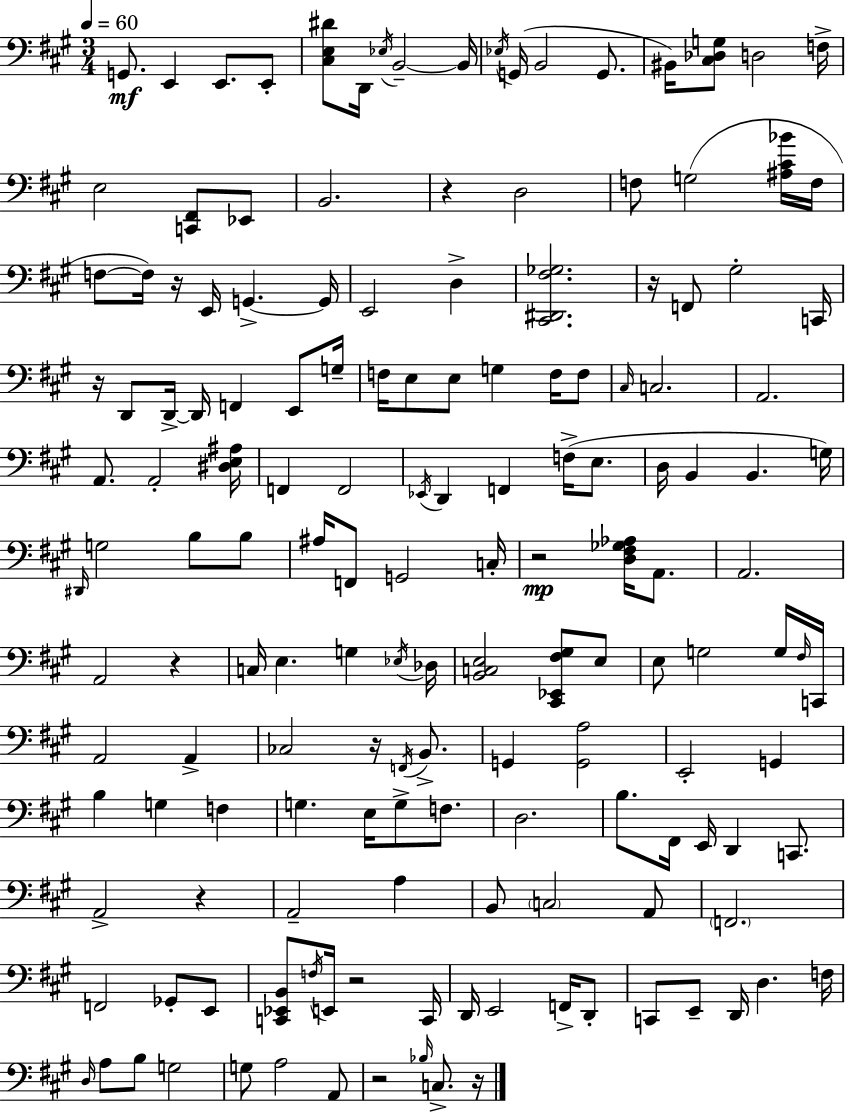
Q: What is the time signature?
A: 3/4